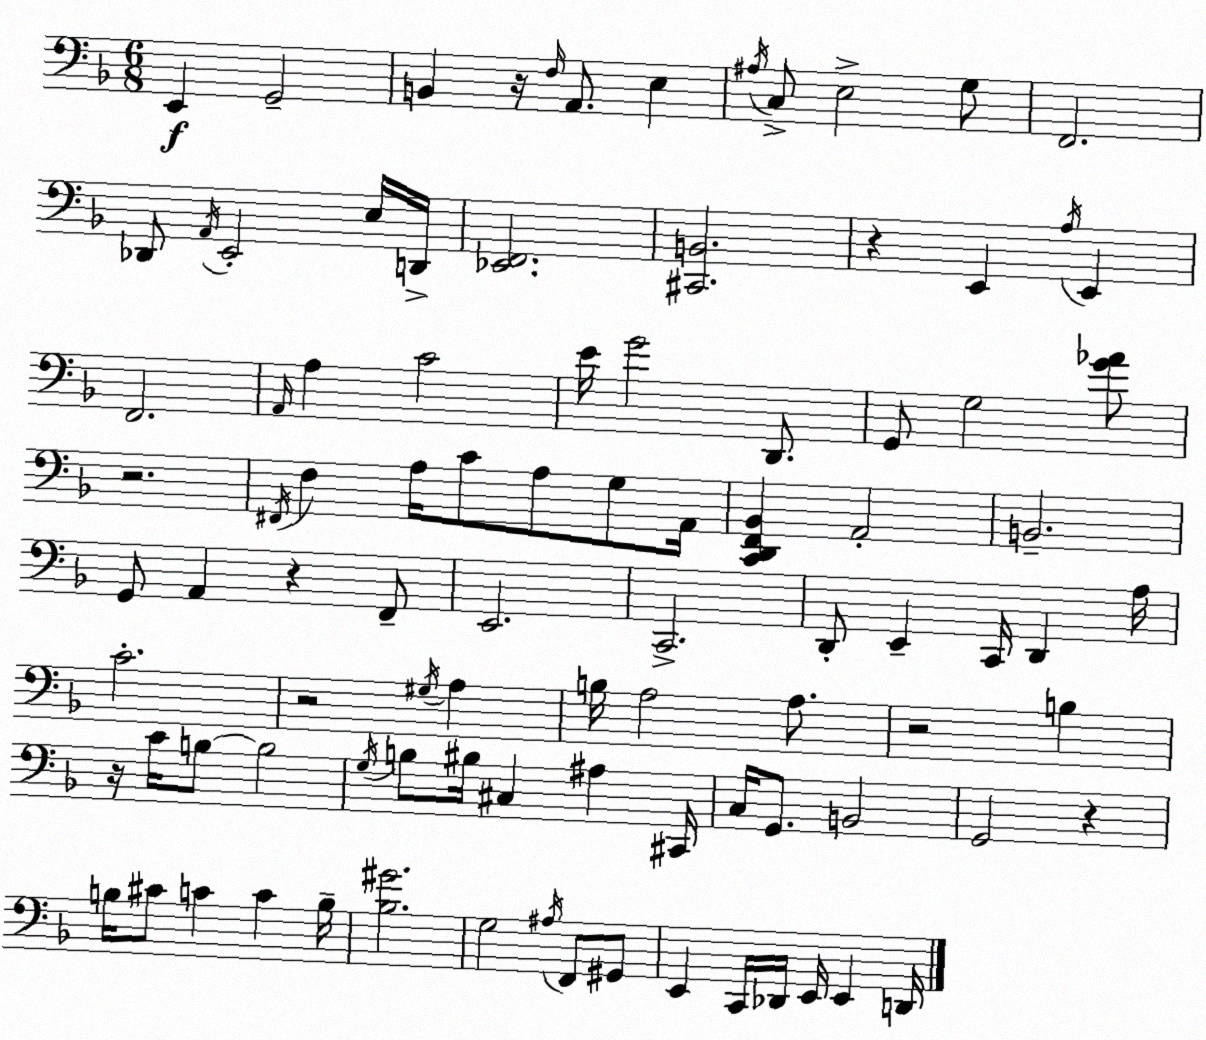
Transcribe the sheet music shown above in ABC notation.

X:1
T:
M:6/8
L:1/8
K:Dm clef=bass
!f!E,,2 !tenuto!G,,4 | =B,,2 z/2 {F,/2} A,,3/2 E,2 | {/^A,/2} !accent!C, !accent!E,4 G, | F,,6 |
_D,, {/A,,/2} .E,,4 E,/2 !accent!=D,,/2 | [_E,,F,,]6 | [^C,,=B,,]6 | z2 E,,2 {/A,/2} E,,2 |
F,,6 | {A,,/2} A,2 C4 | E/2 G4 D,,3/2 | G,, G,4 [G_A] |
z6 | {/^F,,/2} =F,2 A,/2 C A, G, A,,/2 | [C,,D,,F,,B,,]2 .A,,4 | !tenuto!=B,,6 |
G,, A,,2 z2 !tenuto!F,, | E,,6 | !accent!C,,6 | .D,, !tenuto!E,,2 C,,/2 D,,2 A,/2 |
.C6 | z4 {/^G,/2} A,2 | =B,/2 A,4 A,3/2 | z4 =B,2 |
z/2 C/2 =B,- =B,4 | {/G,/2} =B, ^B,/2 ^C,2 ^A,2 ^C,,/2 | C,/2 G,,3/2 =B,,4 | G,,4 z2 |
=B,/2 ^C =C2 =C2 !tenuto!=B,/2 | [B,^G]6 | G,4 {/^A,/2} F,, ^G,, | E,,2 C,,/2 _D,,/2 E,,/2 E,,2 =D,,/2 |]